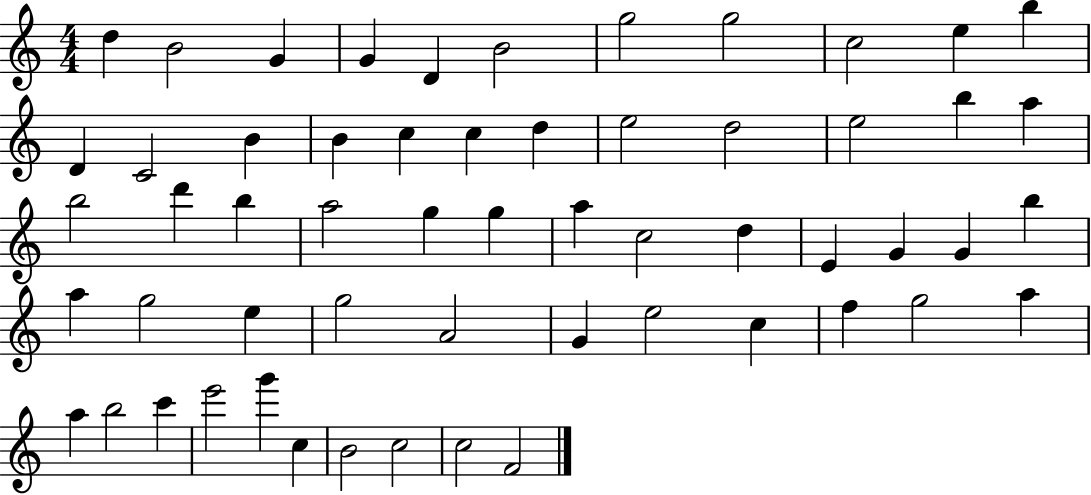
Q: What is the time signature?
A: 4/4